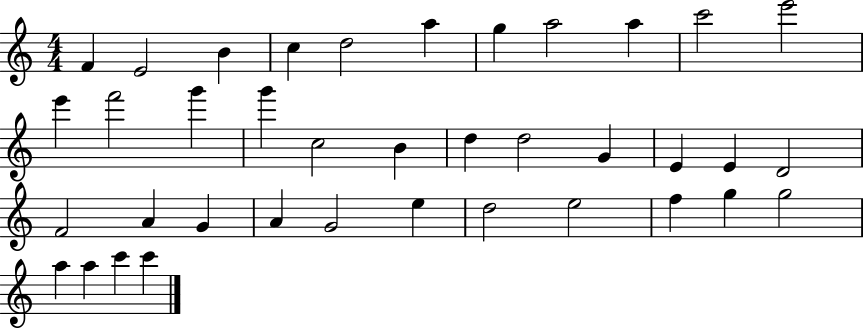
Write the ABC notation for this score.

X:1
T:
M:4/4
L:1/8
K:C
F2 E4 B2 | c2 d4 a2 | g2 a4 a2 | c'4 e'4 |
e'2 f'4 g'2 | g'2 c4 B2 | d2 d4 G2 | E2 E2 D4 |
F4 A2 G2 | A2 G4 e2 | d4 e4 | f2 g2 g4 |
a2 a2 c'2 c'2 |]